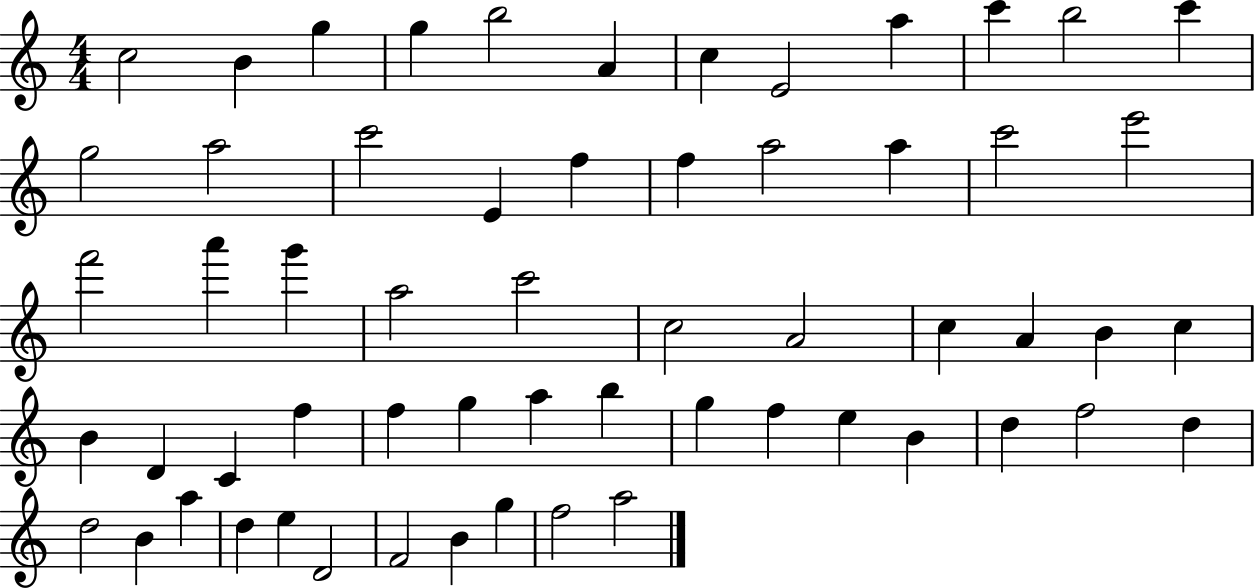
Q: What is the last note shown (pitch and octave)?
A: A5